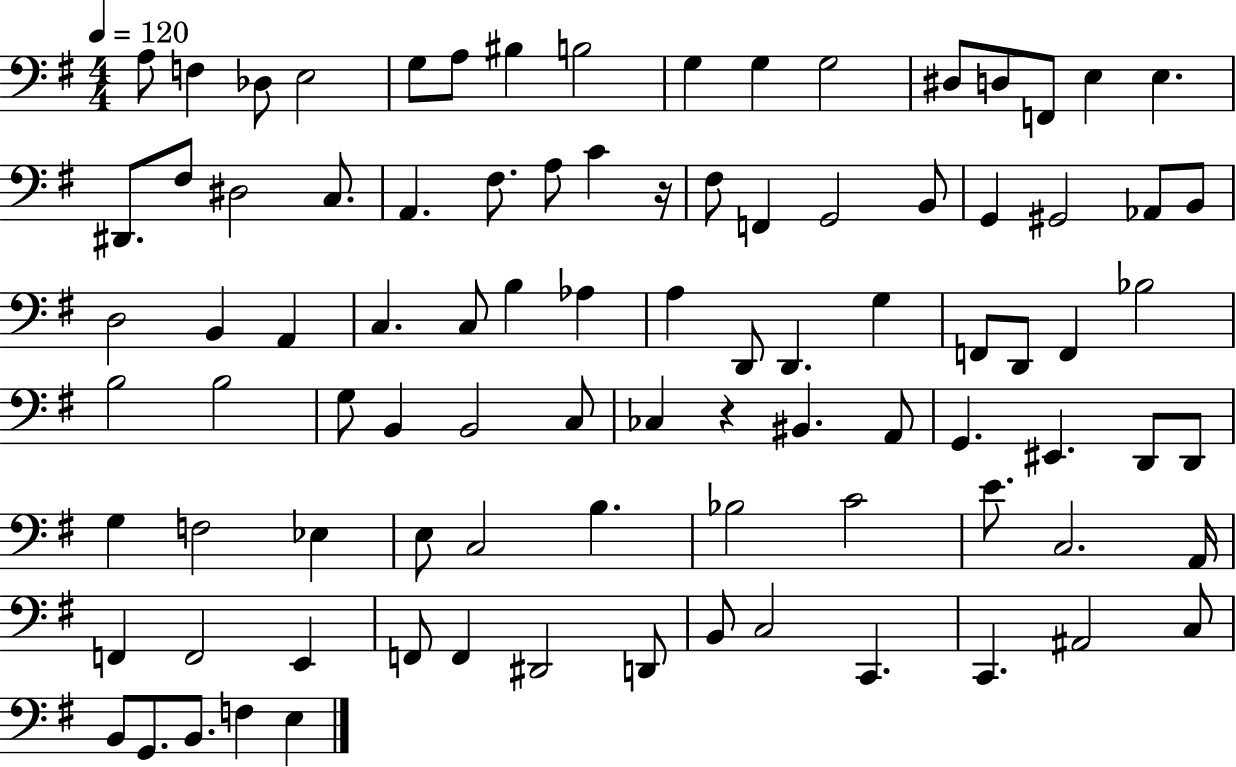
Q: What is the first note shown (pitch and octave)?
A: A3